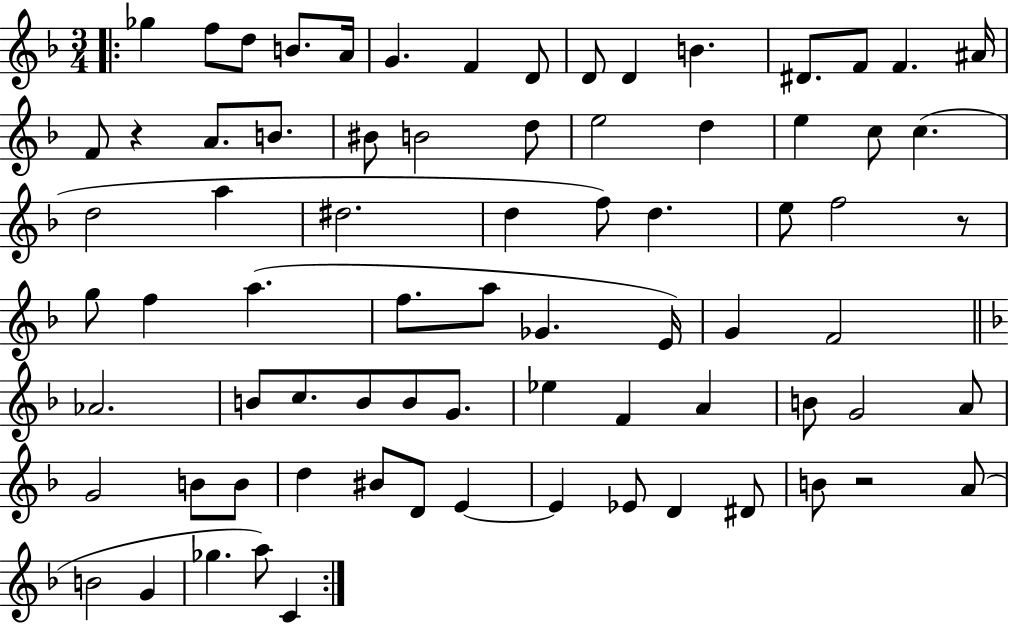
Gb5/q F5/e D5/e B4/e. A4/s G4/q. F4/q D4/e D4/e D4/q B4/q. D#4/e. F4/e F4/q. A#4/s F4/e R/q A4/e. B4/e. B#4/e B4/h D5/e E5/h D5/q E5/q C5/e C5/q. D5/h A5/q D#5/h. D5/q F5/e D5/q. E5/e F5/h R/e G5/e F5/q A5/q. F5/e. A5/e Gb4/q. E4/s G4/q F4/h Ab4/h. B4/e C5/e. B4/e B4/e G4/e. Eb5/q F4/q A4/q B4/e G4/h A4/e G4/h B4/e B4/e D5/q B#4/e D4/e E4/q E4/q Eb4/e D4/q D#4/e B4/e R/h A4/e B4/h G4/q Gb5/q. A5/e C4/q